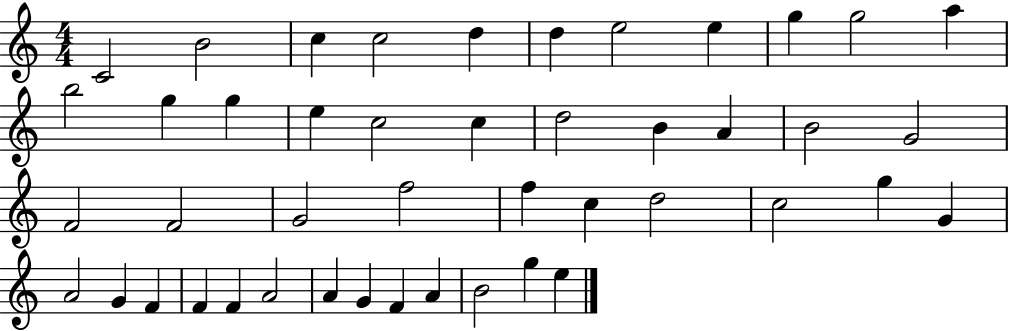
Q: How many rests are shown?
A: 0